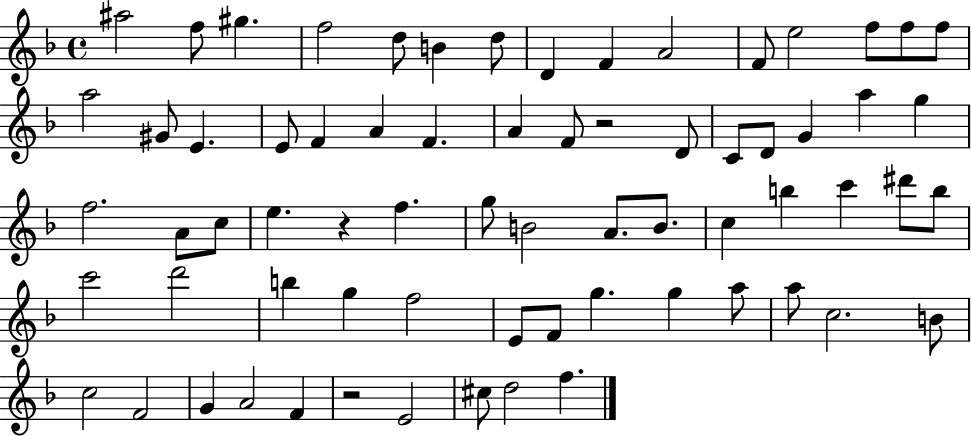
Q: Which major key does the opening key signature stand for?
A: F major